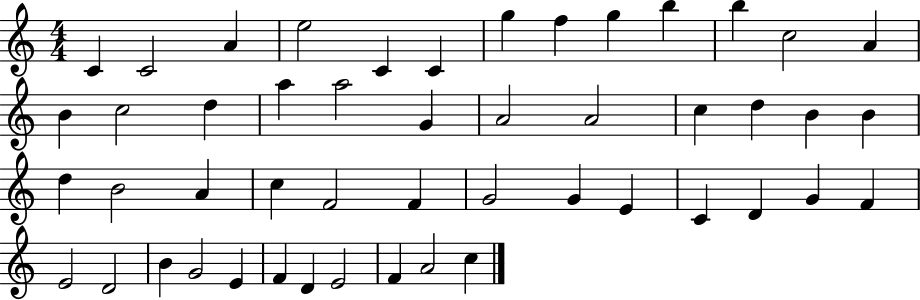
X:1
T:
M:4/4
L:1/8
K:C
C2 C4 A2 | e4 C2 C2 | g2 f2 g2 b2 | b2 c4 A2 |
B2 c4 d2 | a2 a4 G2 | A4 A4 | c2 d2 B2 B2 |
d2 B4 A2 | c2 F4 F2 | G4 G2 E2 | C2 D2 G2 F2 |
E4 D4 | B2 G4 E2 | F2 D2 E4 | F2 A4 c2 |]